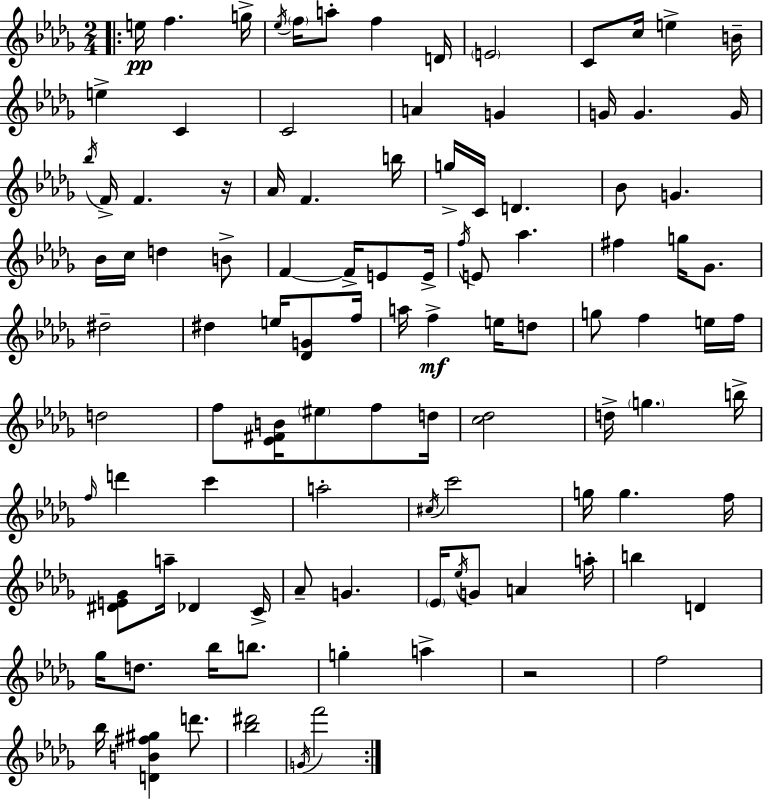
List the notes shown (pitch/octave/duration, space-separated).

E5/s F5/q. G5/s {Eb5/s} F5/s A5/e F5/q D4/s E4/h C4/e C5/s E5/q B4/s E5/q C4/q C4/h A4/q G4/q G4/s G4/q. G4/s {Bb5/s} F4/s F4/q. R/s Ab4/s F4/q. B5/s G5/s C4/s D4/q. Bb4/e G4/q. Bb4/s C5/s D5/q B4/e F4/q F4/s E4/e E4/s {F5/s} E4/e Ab5/q. F#5/q G5/s Gb4/e. D#5/h D#5/q E5/s [Db4,G4]/e F5/s A5/s F5/q E5/s D5/e G5/e F5/q E5/s F5/s D5/h F5/e [Eb4,F#4,B4]/s E#5/e F5/e D5/s [C5,Db5]/h D5/s G5/q. B5/s {F5/s} D6/q C6/q A5/h {C#5/s} C6/h G5/s G5/q. F5/s [D#4,E4,Gb4]/e A5/s Db4/q C4/s Ab4/e G4/q. Eb4/s {Eb5/s} G4/e A4/q A5/s B5/q D4/q Gb5/s D5/e. Bb5/s B5/e. G5/q A5/q R/h F5/h Bb5/s [D4,B4,F#5,G#5]/q D6/e. [Bb5,D#6]/h {G4/s} F6/h